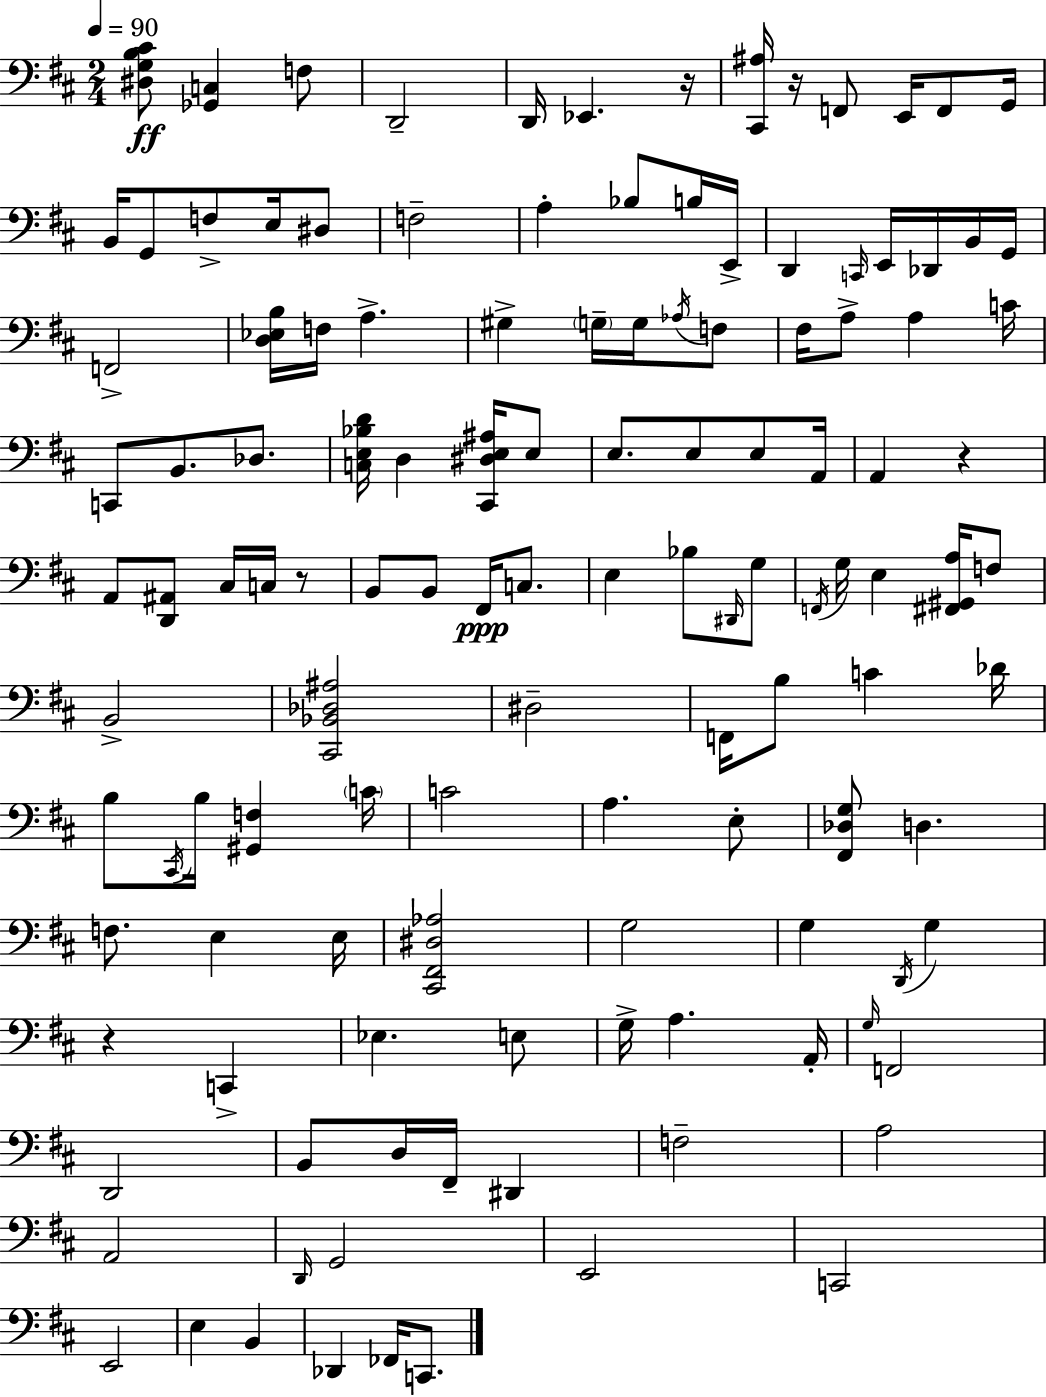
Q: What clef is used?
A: bass